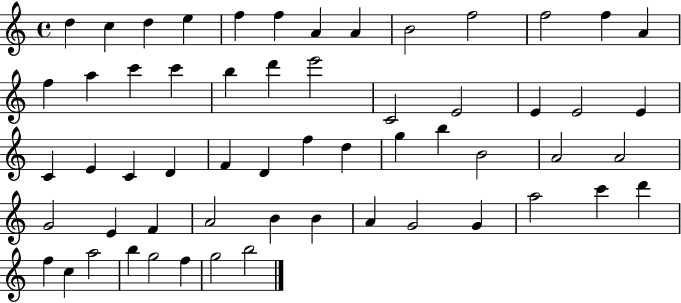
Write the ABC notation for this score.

X:1
T:
M:C
L:1/8
K:C
d2 c2 d2 e2 | f2 f2 A2 A2 | B4 f4 | f4 f2 A2 |
f2 a2 c'2 c'2 | b2 d'2 e'4 | C4 E4 | E2 E4 E2 |
C2 E2 C2 D2 | F2 D2 f2 d2 | g2 b2 B4 | A4 A4 |
G4 E2 F2 | A4 B2 B2 | A2 G4 G2 | a4 c'2 d'2 |
f2 c2 a4 | b2 g4 f2 | g4 b4 |]